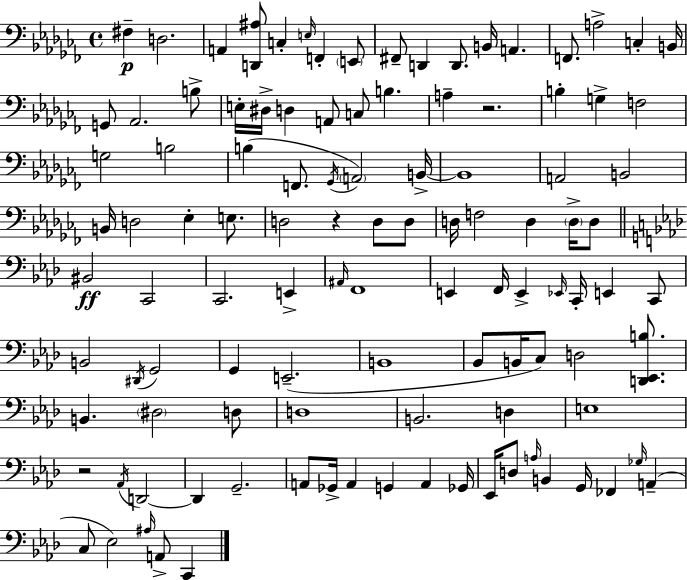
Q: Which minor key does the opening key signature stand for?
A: Ab minor